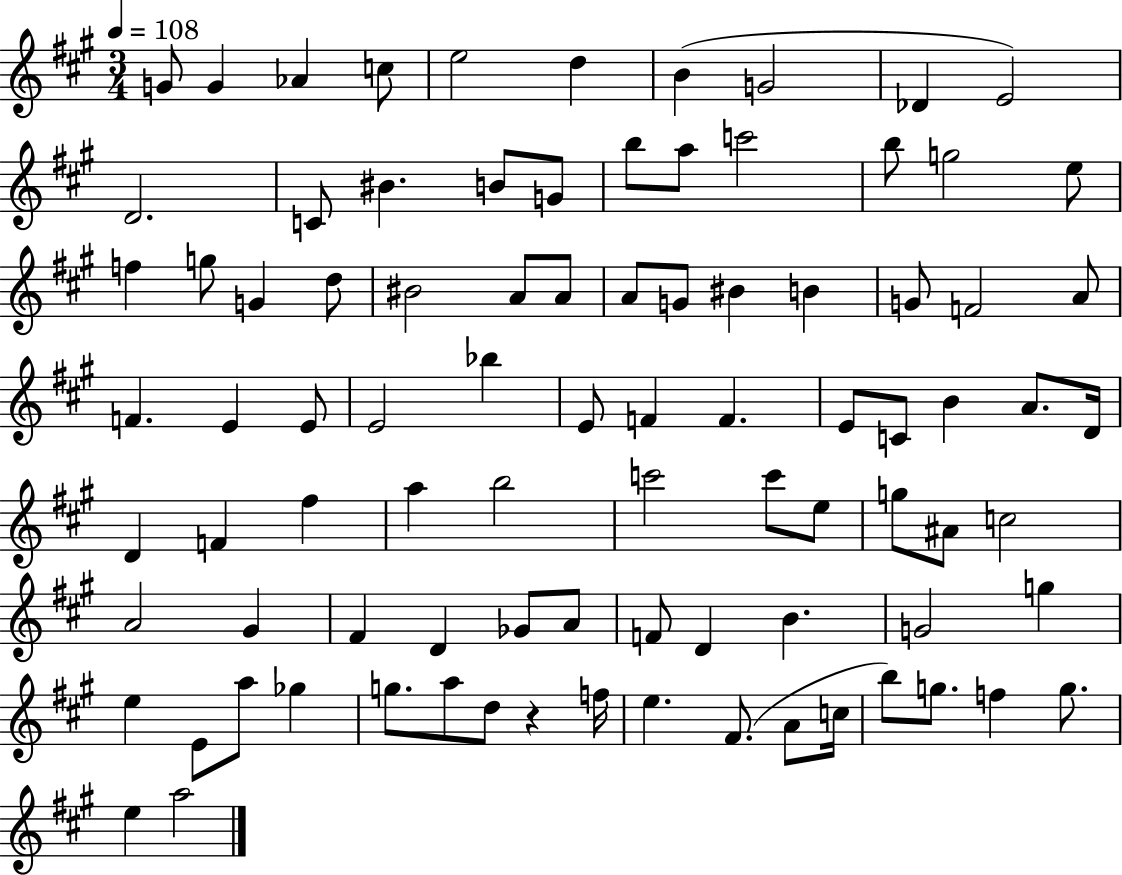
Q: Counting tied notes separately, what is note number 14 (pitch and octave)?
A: B4